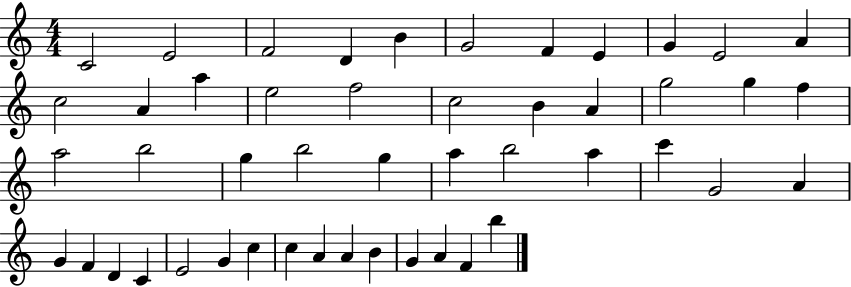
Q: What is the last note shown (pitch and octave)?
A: B5